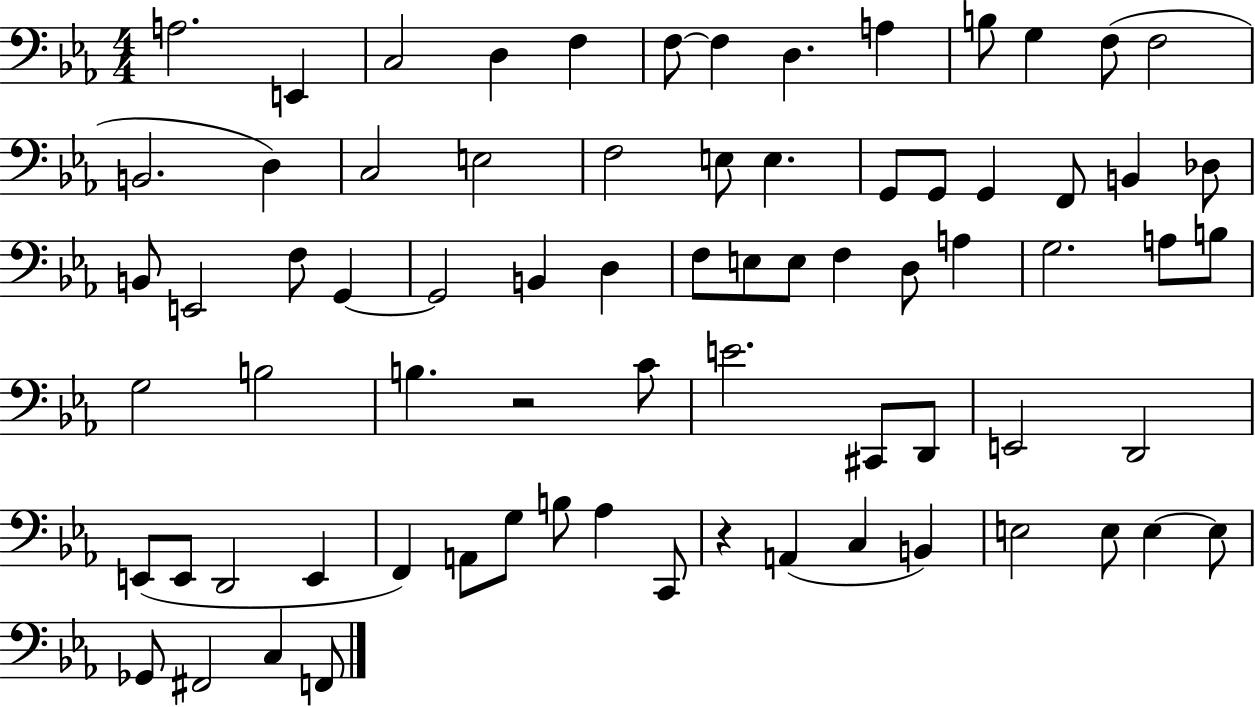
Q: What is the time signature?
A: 4/4